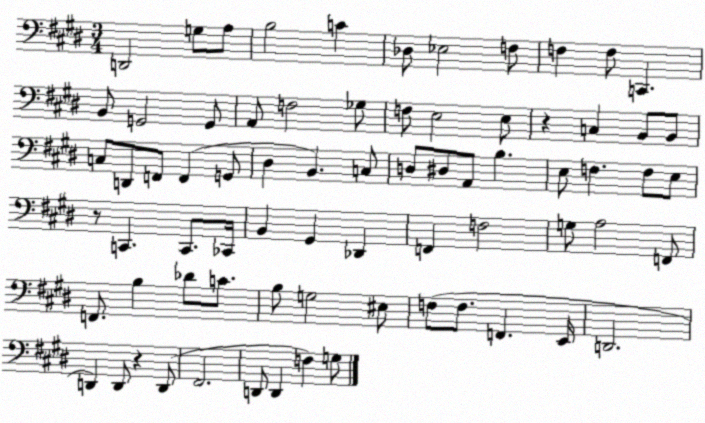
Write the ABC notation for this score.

X:1
T:
M:3/4
L:1/8
K:E clef=bass
=D,,4 =G, A, | B,4 =C2 | _D, _E,4 =F, | =F,2 =F, =C,,3 |
B,, =G,,4 =G,, | A,, =F,4 _G, | =F, E,4 E, | z2 =C,2 B,, B,, |
=C, =D,, =F,, (=F,,2 =G,, | D,2 B,,3) =C, | =D, ^D, A,, B,3 | E, =F,3 =F, E, |
z =C,,3 =C,,3/2 _C,,/2 | B,,2 G,,2 _D,,2 | =F,,2 =F,4 | =G, A,4 =F,, |
=F,,3/2 B,2 _D =C3/2 | B, =G,4 ^E, | (=F, =F,3/2 =F,,3 E,,/2 | =D,,6 |
=D,,2) =D,, z2 (=D,, | F,,6 | =D,, =D,,2 =F,2) =G, |]